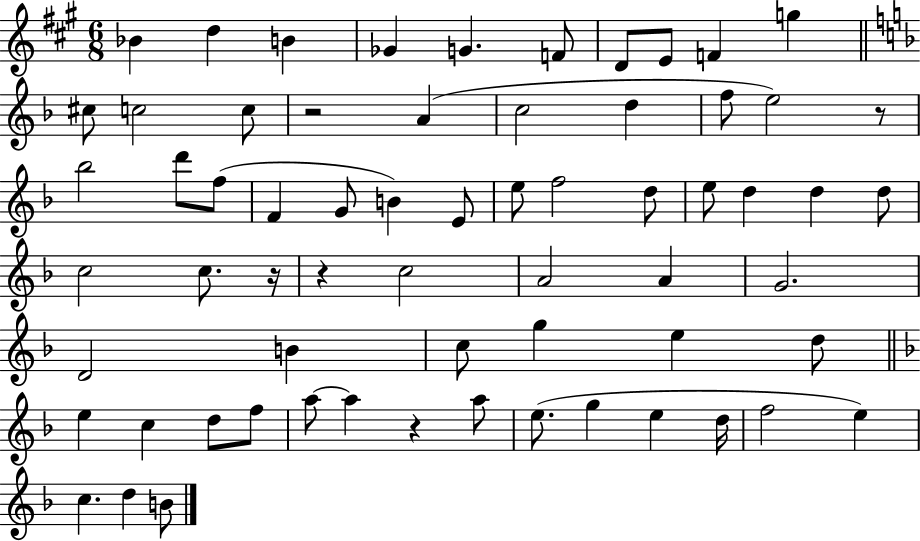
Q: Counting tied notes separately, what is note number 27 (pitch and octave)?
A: F5